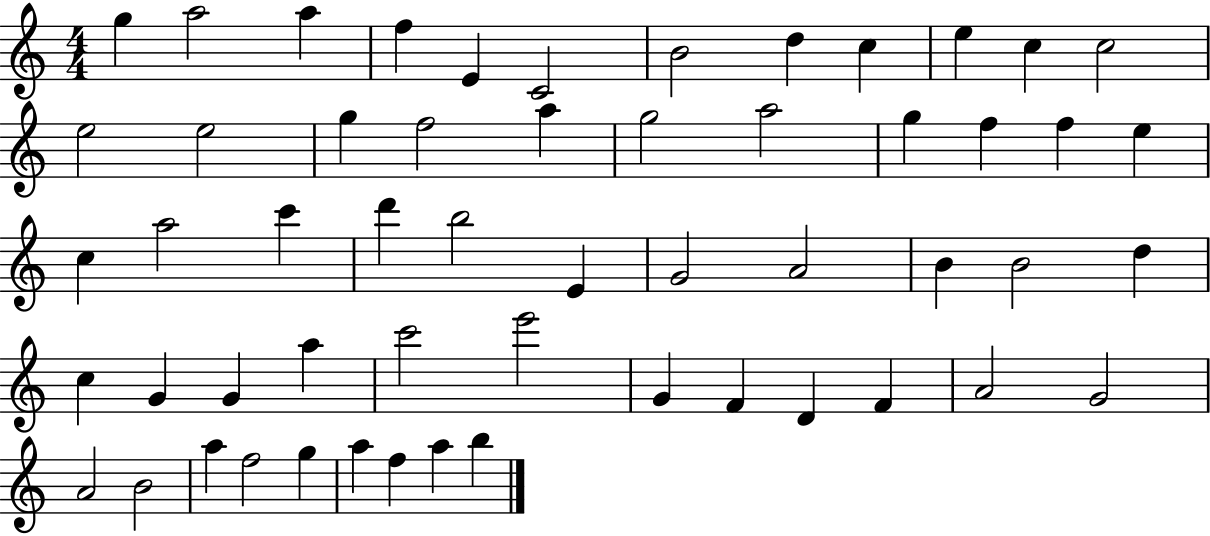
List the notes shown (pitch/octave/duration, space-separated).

G5/q A5/h A5/q F5/q E4/q C4/h B4/h D5/q C5/q E5/q C5/q C5/h E5/h E5/h G5/q F5/h A5/q G5/h A5/h G5/q F5/q F5/q E5/q C5/q A5/h C6/q D6/q B5/h E4/q G4/h A4/h B4/q B4/h D5/q C5/q G4/q G4/q A5/q C6/h E6/h G4/q F4/q D4/q F4/q A4/h G4/h A4/h B4/h A5/q F5/h G5/q A5/q F5/q A5/q B5/q